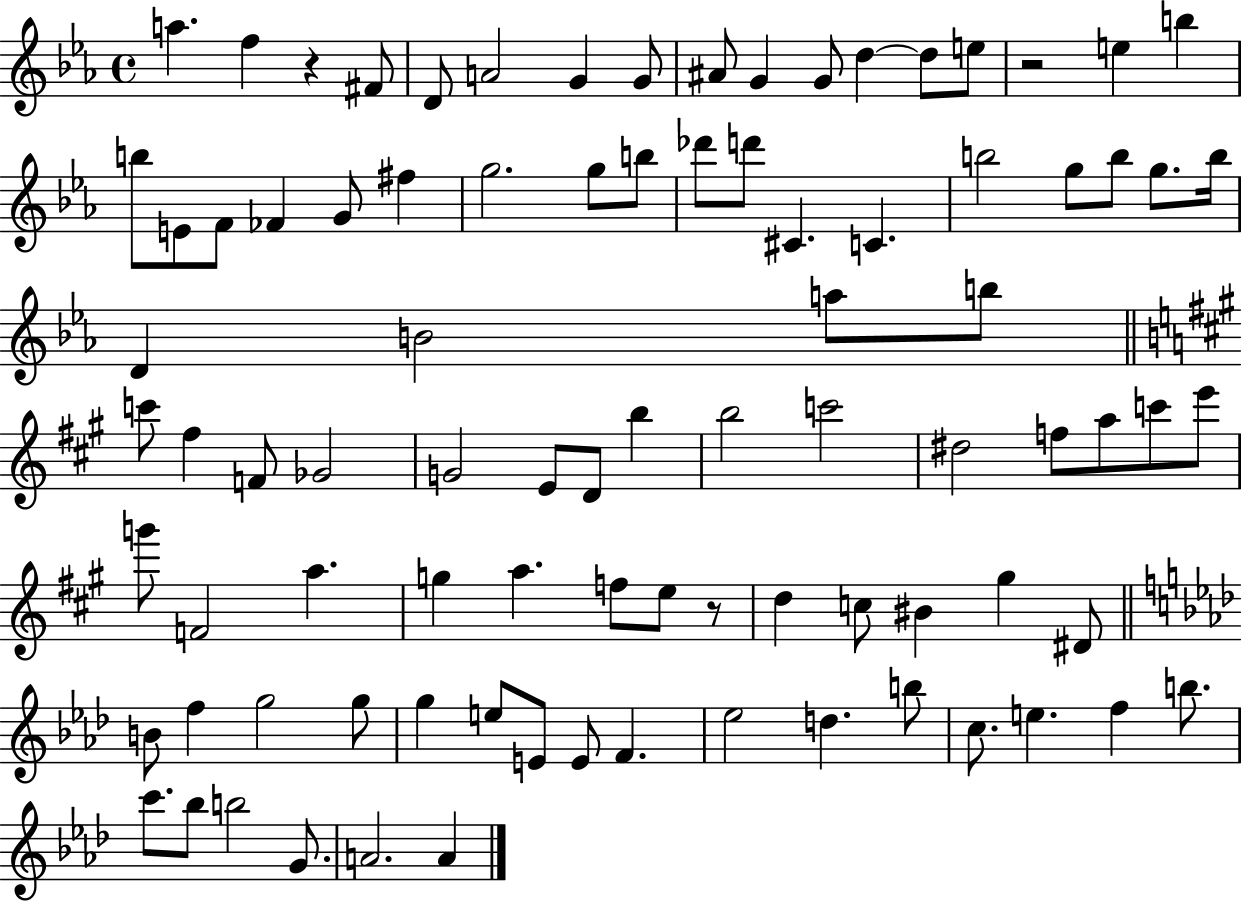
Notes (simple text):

A5/q. F5/q R/q F#4/e D4/e A4/h G4/q G4/e A#4/e G4/q G4/e D5/q D5/e E5/e R/h E5/q B5/q B5/e E4/e F4/e Fb4/q G4/e F#5/q G5/h. G5/e B5/e Db6/e D6/e C#4/q. C4/q. B5/h G5/e B5/e G5/e. B5/s D4/q B4/h A5/e B5/e C6/e F#5/q F4/e Gb4/h G4/h E4/e D4/e B5/q B5/h C6/h D#5/h F5/e A5/e C6/e E6/e G6/e F4/h A5/q. G5/q A5/q. F5/e E5/e R/e D5/q C5/e B#4/q G#5/q D#4/e B4/e F5/q G5/h G5/e G5/q E5/e E4/e E4/e F4/q. Eb5/h D5/q. B5/e C5/e. E5/q. F5/q B5/e. C6/e. Bb5/e B5/h G4/e. A4/h. A4/q